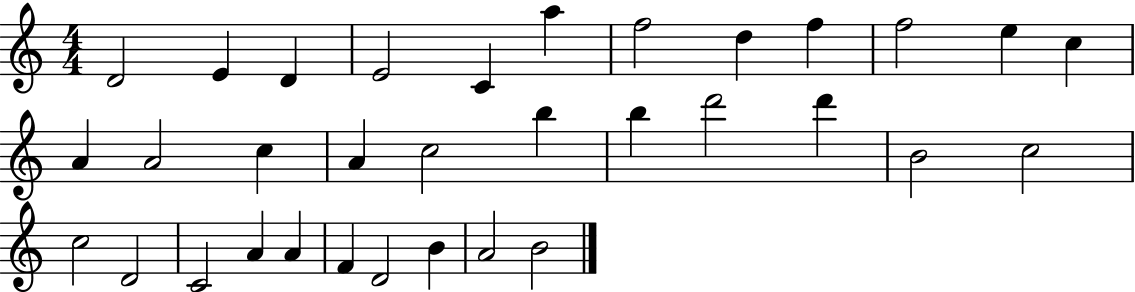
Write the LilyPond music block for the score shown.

{
  \clef treble
  \numericTimeSignature
  \time 4/4
  \key c \major
  d'2 e'4 d'4 | e'2 c'4 a''4 | f''2 d''4 f''4 | f''2 e''4 c''4 | \break a'4 a'2 c''4 | a'4 c''2 b''4 | b''4 d'''2 d'''4 | b'2 c''2 | \break c''2 d'2 | c'2 a'4 a'4 | f'4 d'2 b'4 | a'2 b'2 | \break \bar "|."
}